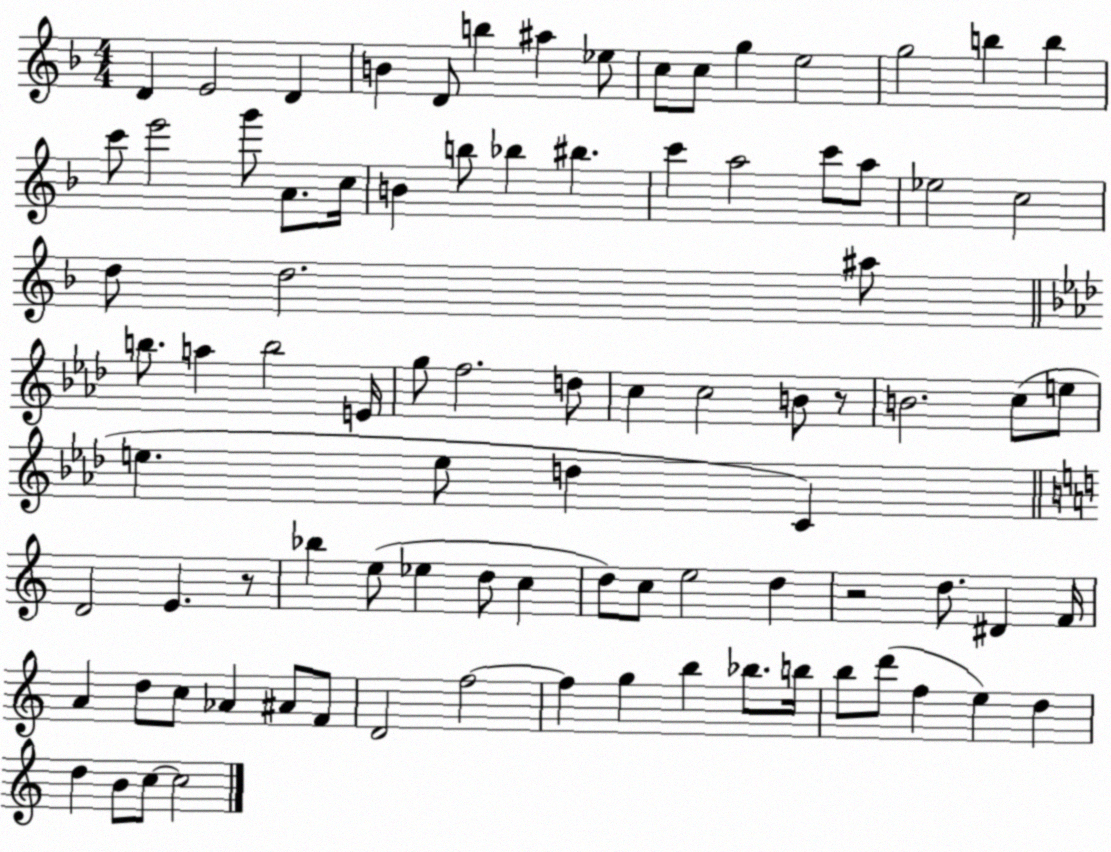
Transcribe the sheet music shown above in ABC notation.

X:1
T:
M:4/4
L:1/8
K:F
D2 E4 D2 | =B2 D =b2 ^a2 _e | c c g2 e4 | g4 =b2 =b2 |
c' e'4 g' A3/2 c/2 | =B2 =b _b2 ^b3 | c'2 a4 c' a | _e4 c4 |
d d6 ^a ||
K:Ab
=b3/2 =a2 =b4 =E/2 | g f6 =d | c2 c4 =B z | =B6 (c =e |
=e3 =e =d2 C2) ||
K:Am
D4 E3 z | _b2 (e _e2 d c2 | d) c e4 d2 | z4 d3/2 ^D2 F/2 |
A2 d c _A2 ^A F | D4 f4- | f2 g2 b2 _b3/2 =b/2 | b (d' f2 e2) d2 |
d2 B c- c4 |]